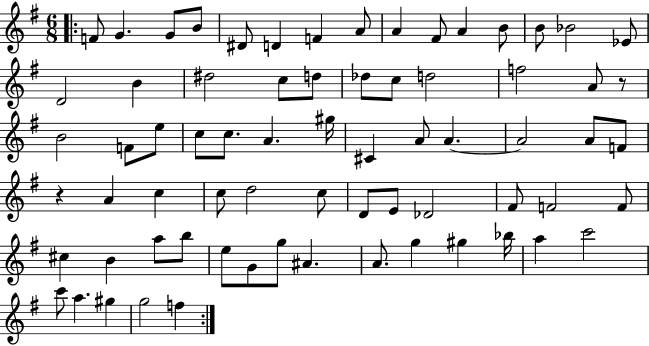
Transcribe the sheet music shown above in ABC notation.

X:1
T:
M:6/8
L:1/8
K:G
|: =F G3 G B | ^D =D2 =F2 A | A2 F A2 B | B _B4 _E |
D4 B2 | ^d4 c =d | _d c =d4 | =f4 A z |
B4 =F e | c c3/2 A3 ^g/2 | ^C2 A A3- | A4 A =F |
z2 A2 c2 | c d4 c | D E _D4 | F =F4 =F |
^c2 B2 a b | e G g ^A3 | A3/2 g2 ^g2 _b/2 | a2 c'4 |
c' a3 ^g2 | g4 =f2 :|